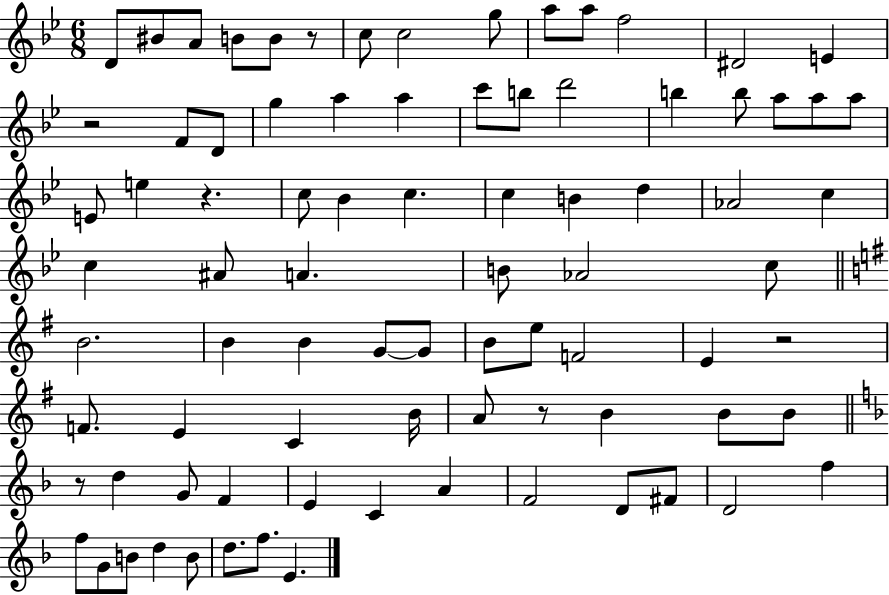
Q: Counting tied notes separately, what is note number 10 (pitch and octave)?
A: A5